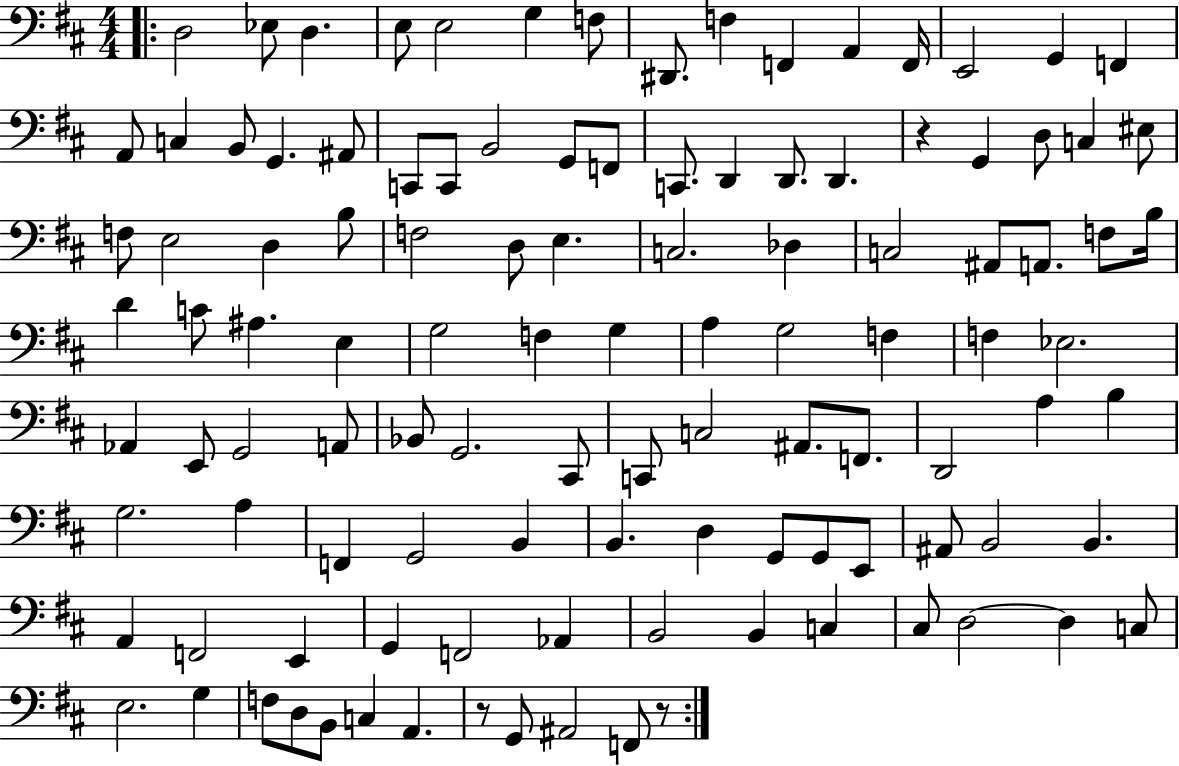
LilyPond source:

{
  \clef bass
  \numericTimeSignature
  \time 4/4
  \key d \major
  \repeat volta 2 { \bar ".|:" d2 ees8 d4. | e8 e2 g4 f8 | dis,8. f4 f,4 a,4 f,16 | e,2 g,4 f,4 | \break a,8 c4 b,8 g,4. ais,8 | c,8 c,8 b,2 g,8 f,8 | c,8. d,4 d,8. d,4. | r4 g,4 d8 c4 eis8 | \break f8 e2 d4 b8 | f2 d8 e4. | c2. des4 | c2 ais,8 a,8. f8 b16 | \break d'4 c'8 ais4. e4 | g2 f4 g4 | a4 g2 f4 | f4 ees2. | \break aes,4 e,8 g,2 a,8 | bes,8 g,2. cis,8 | c,8 c2 ais,8. f,8. | d,2 a4 b4 | \break g2. a4 | f,4 g,2 b,4 | b,4. d4 g,8 g,8 e,8 | ais,8 b,2 b,4. | \break a,4 f,2 e,4 | g,4 f,2 aes,4 | b,2 b,4 c4 | cis8 d2~ d4 c8 | \break e2. g4 | f8 d8 b,8 c4 a,4. | r8 g,8 ais,2 f,8 r8 | }
}